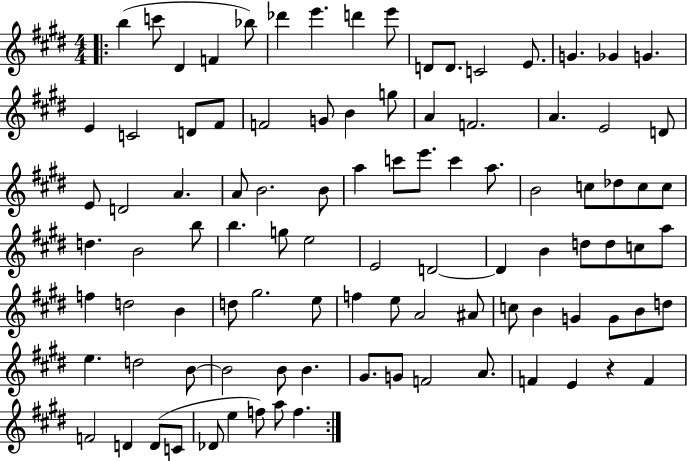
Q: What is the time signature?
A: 4/4